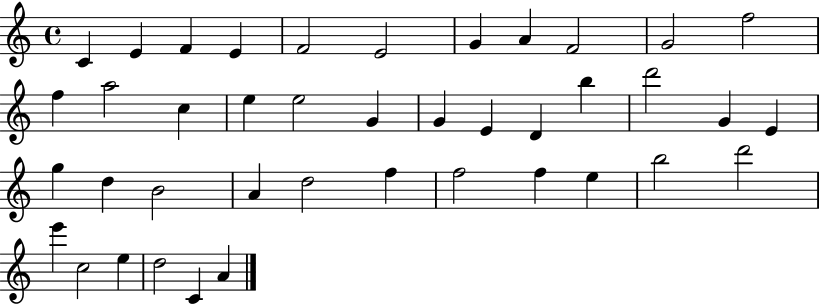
C4/q E4/q F4/q E4/q F4/h E4/h G4/q A4/q F4/h G4/h F5/h F5/q A5/h C5/q E5/q E5/h G4/q G4/q E4/q D4/q B5/q D6/h G4/q E4/q G5/q D5/q B4/h A4/q D5/h F5/q F5/h F5/q E5/q B5/h D6/h E6/q C5/h E5/q D5/h C4/q A4/q